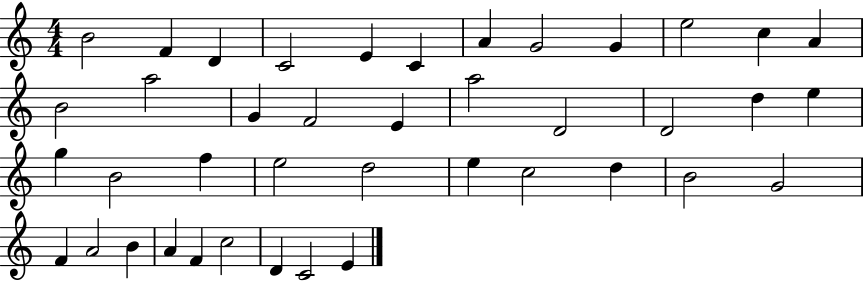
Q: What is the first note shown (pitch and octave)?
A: B4